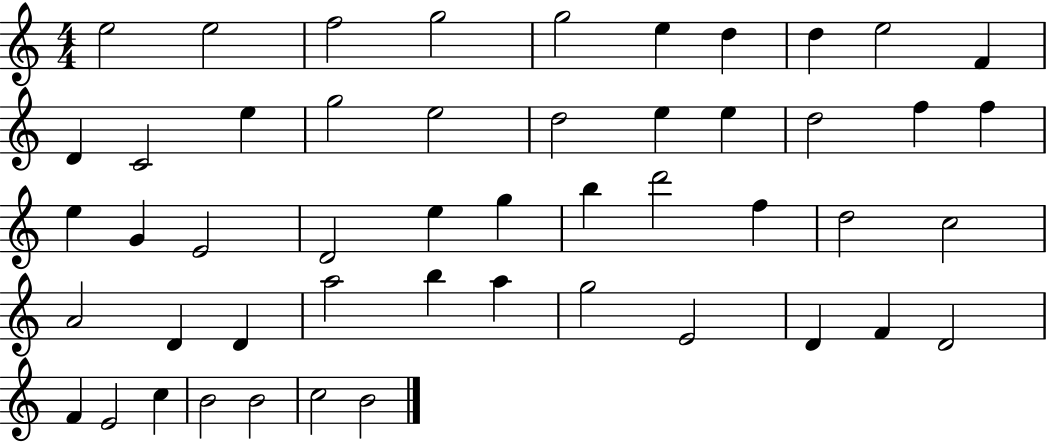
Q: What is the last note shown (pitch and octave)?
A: B4